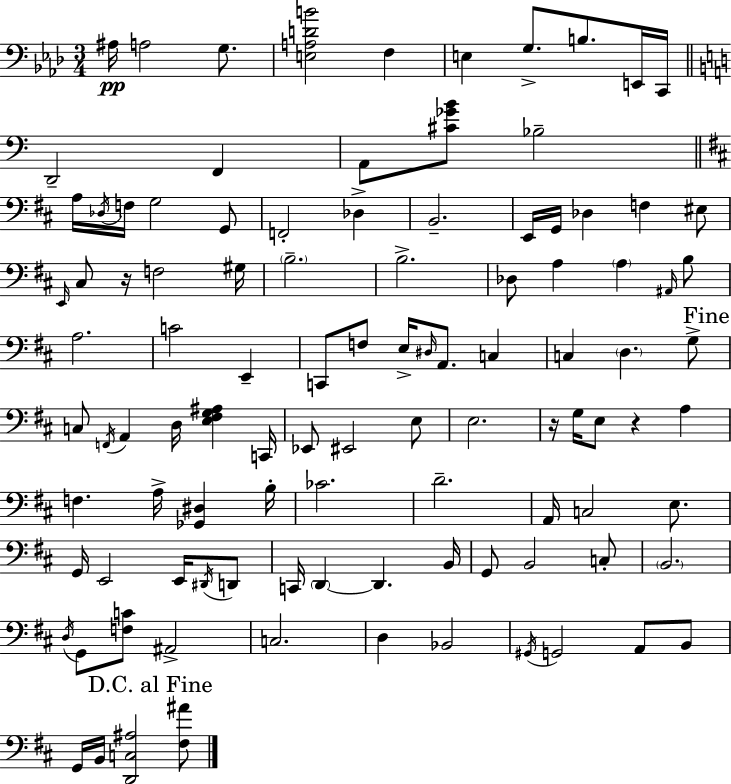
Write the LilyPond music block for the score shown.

{
  \clef bass
  \numericTimeSignature
  \time 3/4
  \key f \minor
  ais16\pp a2 g8. | <e a d' b'>2 f4 | e4 g8.-> b8. e,16 c,16 | \bar "||" \break \key a \minor d,2-- f,4 | a,8 <cis' ges' b'>8 bes2-- | \bar "||" \break \key d \major a16 \acciaccatura { des16 } f16 g2 g,8 | f,2-. des4-> | b,2.-- | e,16 g,16 des4 f4 eis8 | \break \grace { e,16 } cis8 r16 f2 gis16 | \parenthesize b2.-- | b2.-> | des8 a4 \parenthesize a4 \grace { ais,16 } b8 | \break a2. | c'2 e,4-- | c,8 f8 e16-> \grace { dis16 } a,8. c4 | c4 \parenthesize d4. g8-> | \break \once \override Score.RehearsalMark.break-visibility = #begin-of-line-invisible \once \override Score.RehearsalMark.self-alignment-X = #RIGHT \mark "Fine" c8 \acciaccatura { f,16 } a,4 d16 <e fis g ais>4 c,16 | ees,8 eis,2 e8 | e2. | r16 g16 e8 r4 a4 | \break f4. a16-> <ges, dis>4 b16-. | ces'2. | d'2.-- | a,16 c2 e8. | \break g,16 e,2 e,16 \acciaccatura { dis,16 } d,8 | c,16 \parenthesize d,4~ d,4. b,16 | g,8 b,2 c8-. | \parenthesize b,2. | \break \acciaccatura { d16 } g,8 <f c'>8 ais,2-> | c2. | d4 bes,2 | \acciaccatura { gis,16 } g,2 a,8 b,8 | \break g,16 b,16 <d, c ais>2 <fis ais'>8 | \once \override Score.RehearsalMark.break-visibility = #begin-of-line-invisible \once \override Score.RehearsalMark.self-alignment-X = #RIGHT \mark "D.C. al Fine" \bar "|."
}